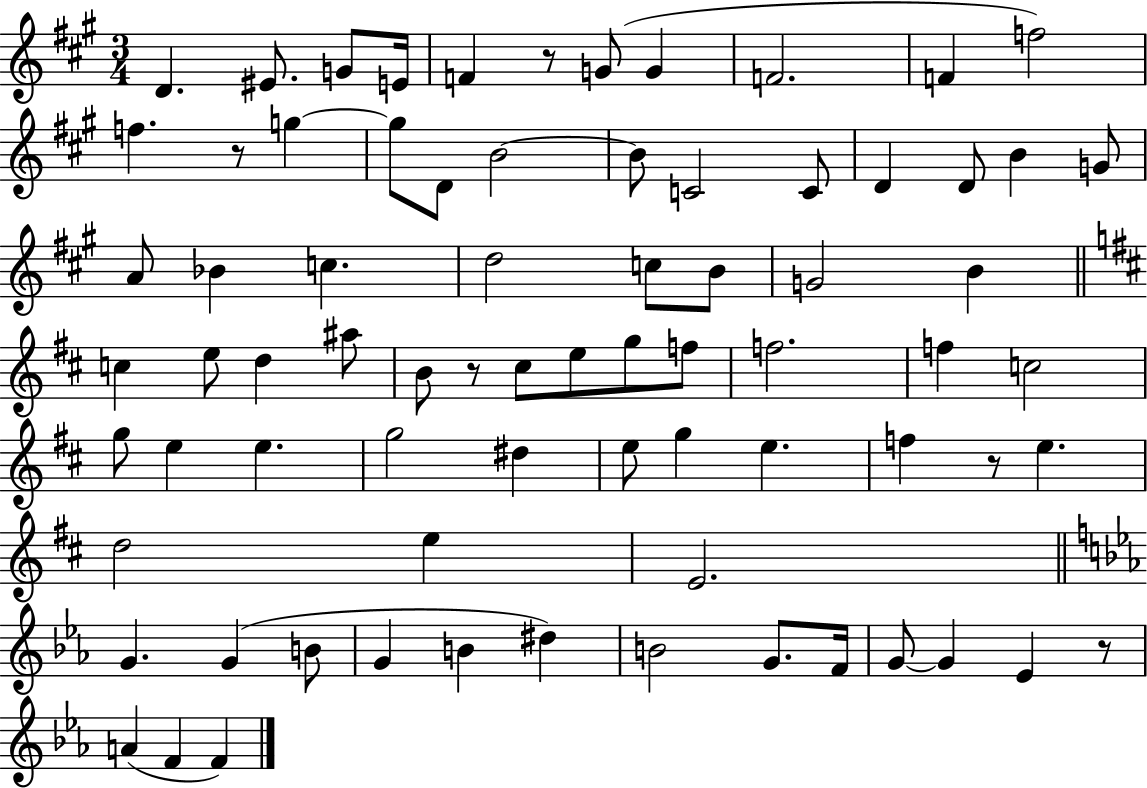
X:1
T:
M:3/4
L:1/8
K:A
D3 ^E3/2 =G =E/2 | =F2 z (=G =G2 | =F6 | =F2 =f4) |
=f3 z =g2- | =g D B4- | B =C4 =C | D2 D B2 =G |
A _B2 =c3 | d4 =c B | =G4 B2 ||
K:D
=c2 e d2 ^a | B z c e g =f | =f6 | =f2 =c4 |
g e2 e3 | g4 ^d2 | e g2 e3 | =f2 z e3 |
d4 e2 | E6 ||
K:Eb
G3 (G2 =B | G2 =B2 ^d2) | =B4 G3/2 F/2 | G- G2 E2 z |
(=A2 F2 F2) |]